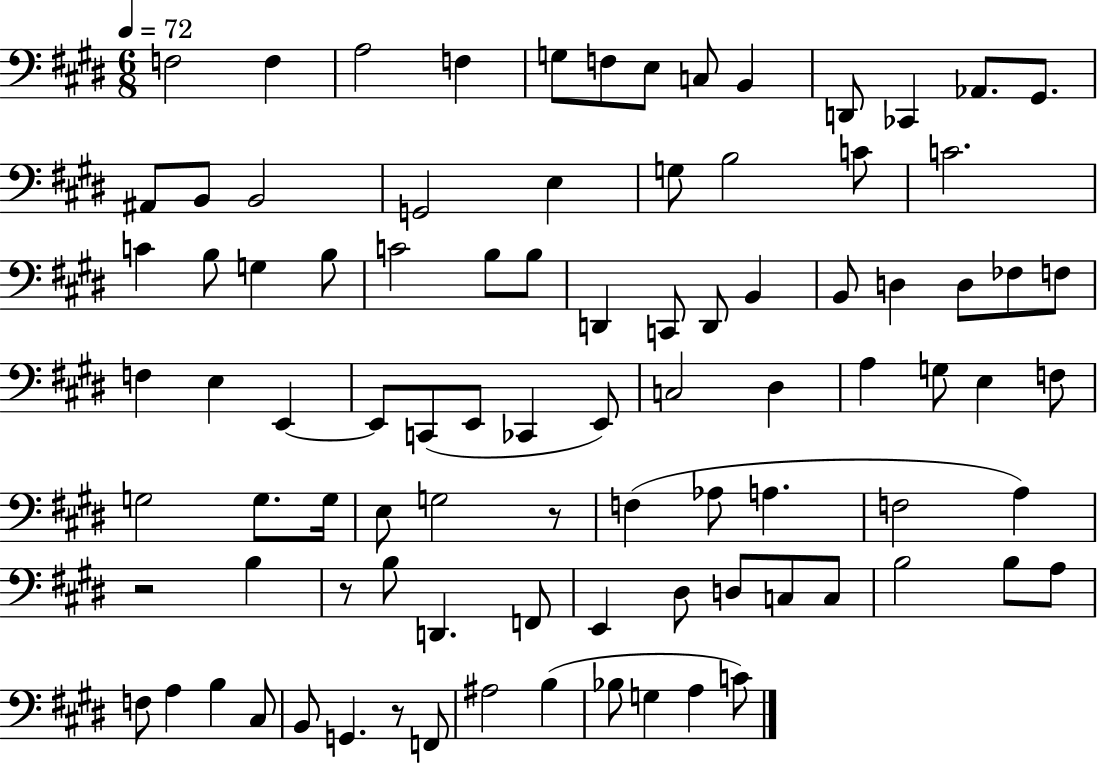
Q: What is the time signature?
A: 6/8